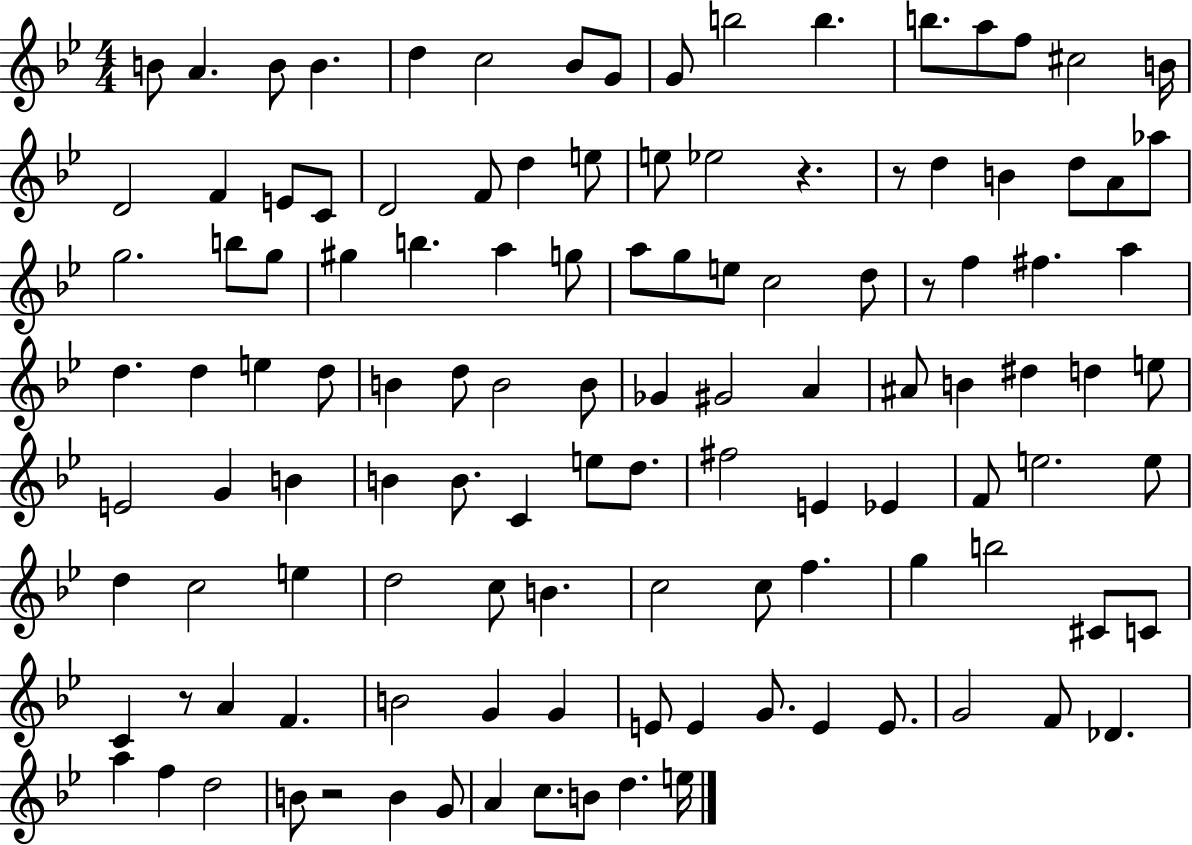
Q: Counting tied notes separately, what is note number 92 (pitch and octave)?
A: F4